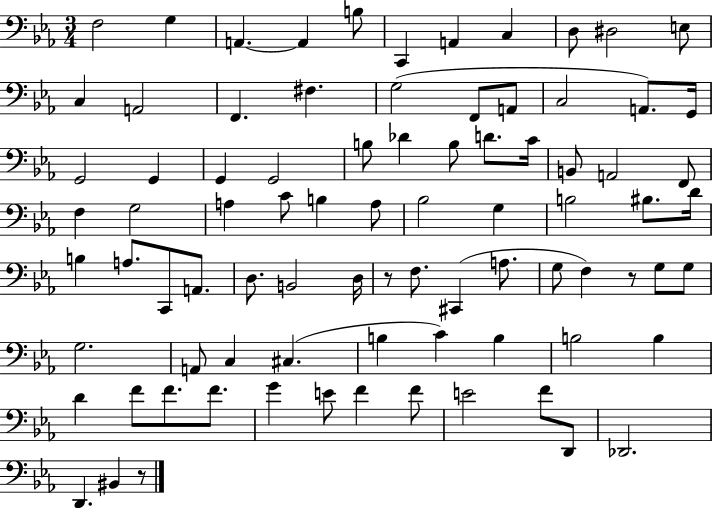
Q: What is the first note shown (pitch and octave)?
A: F3